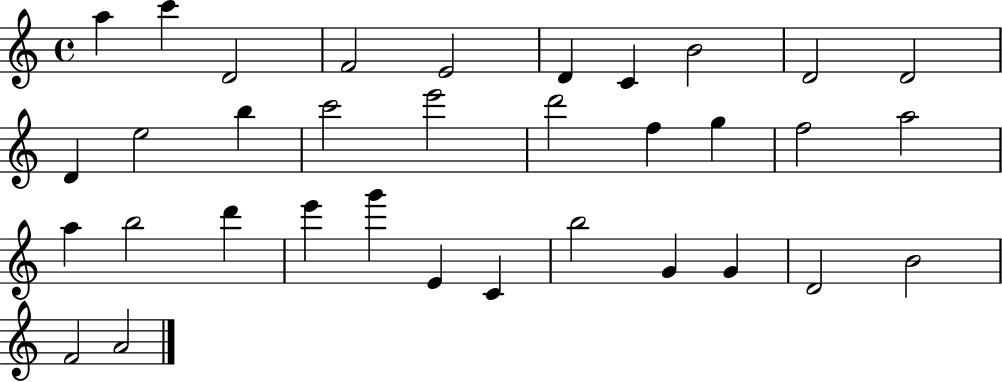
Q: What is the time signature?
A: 4/4